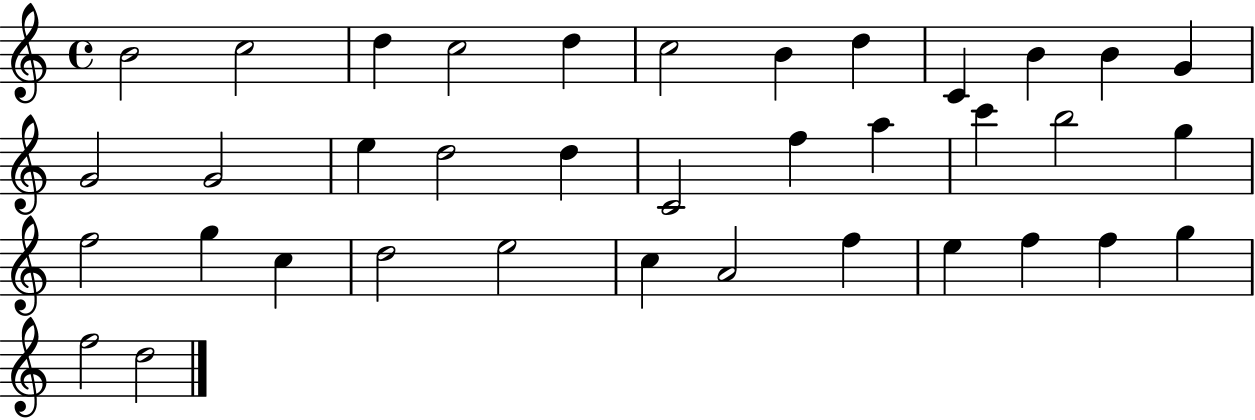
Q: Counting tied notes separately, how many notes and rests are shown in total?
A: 37